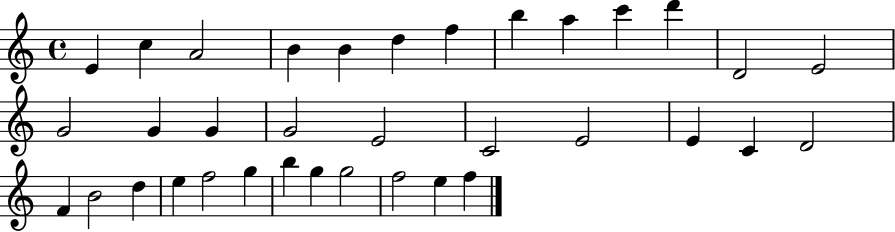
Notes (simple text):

E4/q C5/q A4/h B4/q B4/q D5/q F5/q B5/q A5/q C6/q D6/q D4/h E4/h G4/h G4/q G4/q G4/h E4/h C4/h E4/h E4/q C4/q D4/h F4/q B4/h D5/q E5/q F5/h G5/q B5/q G5/q G5/h F5/h E5/q F5/q